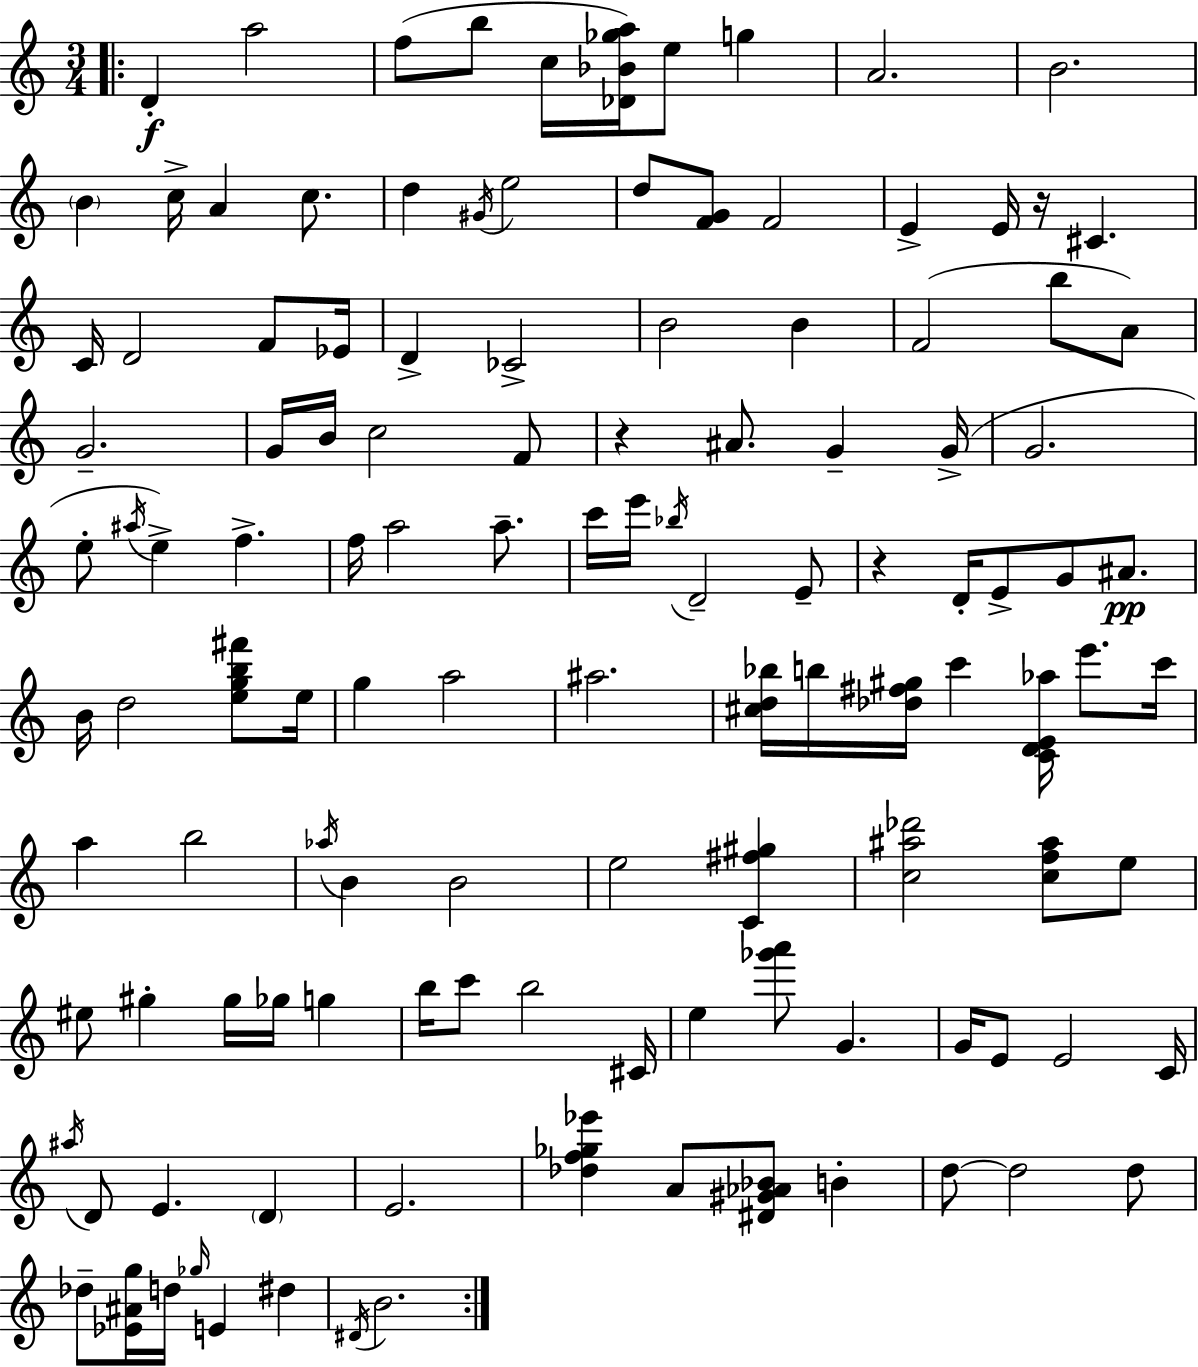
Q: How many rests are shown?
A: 3